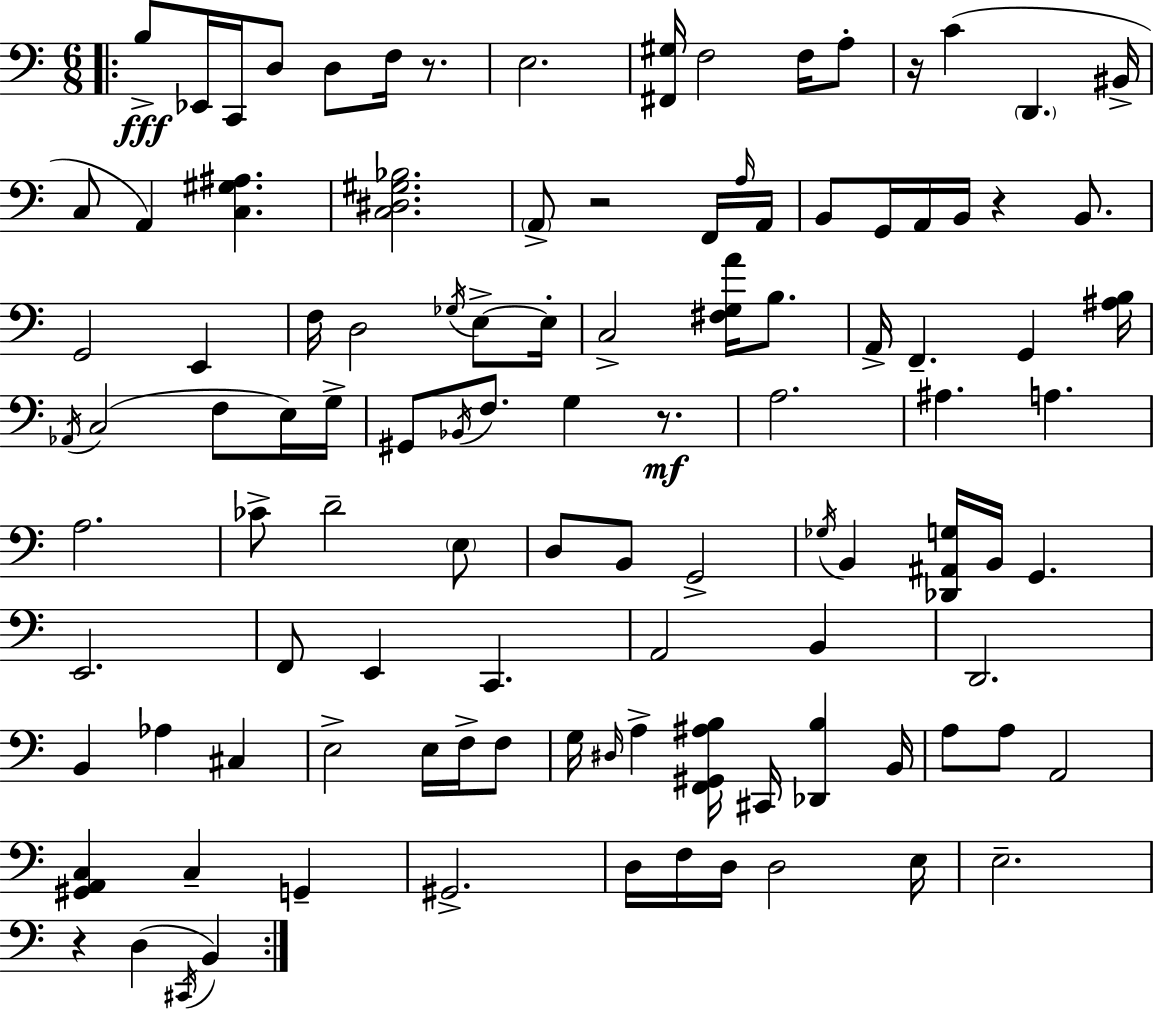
B3/e Eb2/s C2/s D3/e D3/e F3/s R/e. E3/h. [F#2,G#3]/s F3/h F3/s A3/e R/s C4/q D2/q. B#2/s C3/e A2/q [C3,G#3,A#3]/q. [C3,D#3,G#3,Bb3]/h. A2/e R/h F2/s {A3/s} A2/s B2/e G2/s A2/s B2/s R/q B2/e. G2/h E2/q F3/s D3/h {Gb3/s} E3/e E3/s C3/h [F#3,G3,A4]/s B3/e. A2/s F2/q. G2/q [A#3,B3]/s {Ab2/s} C3/h F3/e E3/s G3/s G#2/e {Bb2/s} F3/e. G3/q R/e. A3/h. A#3/q. A3/q. A3/h. Cb4/e D4/h E3/e D3/e B2/e G2/h {Gb3/s} B2/q [Db2,A#2,G3]/s B2/s G2/q. E2/h. F2/e E2/q C2/q. A2/h B2/q D2/h. B2/q Ab3/q C#3/q E3/h E3/s F3/s F3/e G3/s {D#3/s} A3/q [F2,G#2,A#3,B3]/s C#2/s [Db2,B3]/q B2/s A3/e A3/e A2/h [G#2,A2,C3]/q C3/q G2/q G#2/h. D3/s F3/s D3/s D3/h E3/s E3/h. R/q D3/q {C#2/s} B2/q